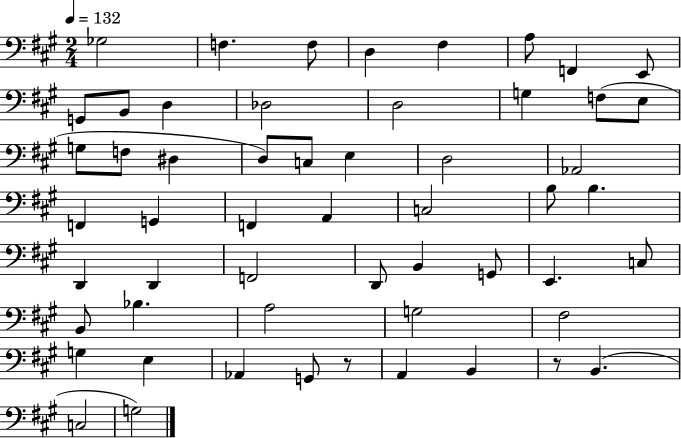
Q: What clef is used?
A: bass